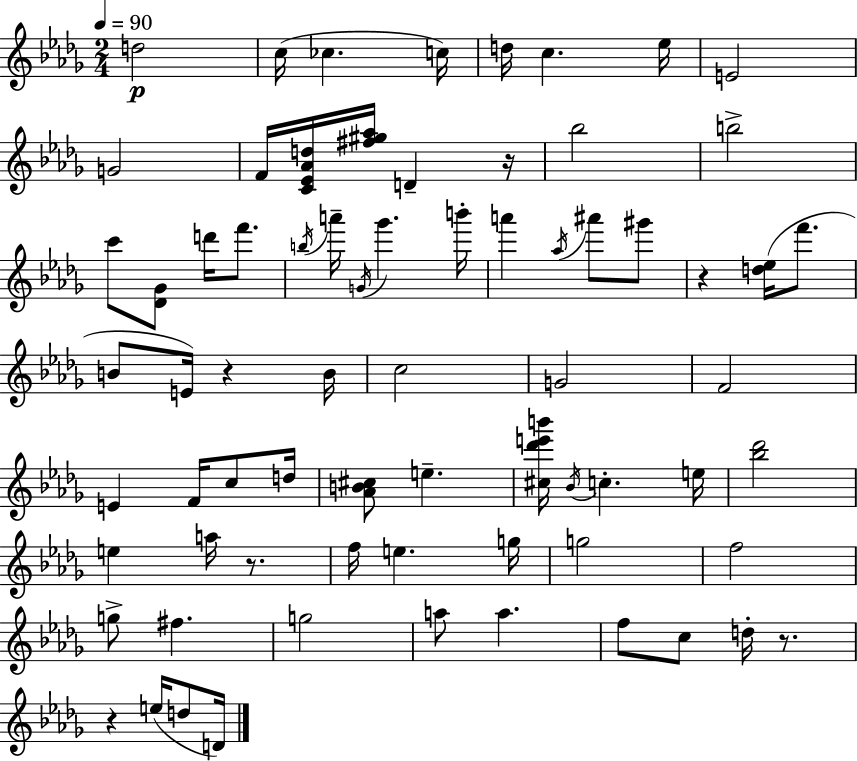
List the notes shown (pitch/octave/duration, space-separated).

D5/h C5/s Cb5/q. C5/s D5/s C5/q. Eb5/s E4/h G4/h F4/s [C4,Eb4,Ab4,D5]/s [F#5,G#5,Ab5]/s D4/q R/s Bb5/h B5/h C6/e [Db4,Gb4]/e D6/s F6/e. {B5/s} A6/s {G4/s} Gb6/q. B6/s A6/q {Ab5/s} A#6/e G#6/e R/q [D5,Eb5]/s F6/e. B4/e E4/s R/q B4/s C5/h G4/h F4/h E4/q F4/s C5/e D5/s [Ab4,B4,C#5]/e E5/q. [C#5,Db6,E6,B6]/s {Bb4/s} C5/q. E5/s [Bb5,Db6]/h E5/q A5/s R/e. F5/s E5/q. G5/s G5/h F5/h G5/e F#5/q. G5/h A5/e A5/q. F5/e C5/e D5/s R/e. R/q E5/s D5/e D4/s